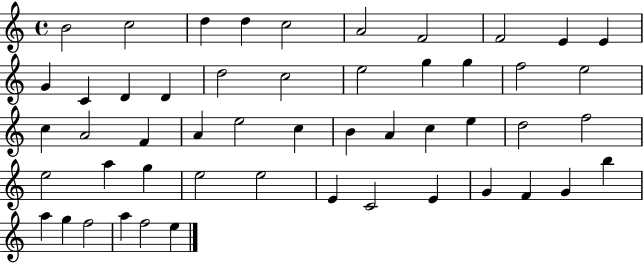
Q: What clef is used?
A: treble